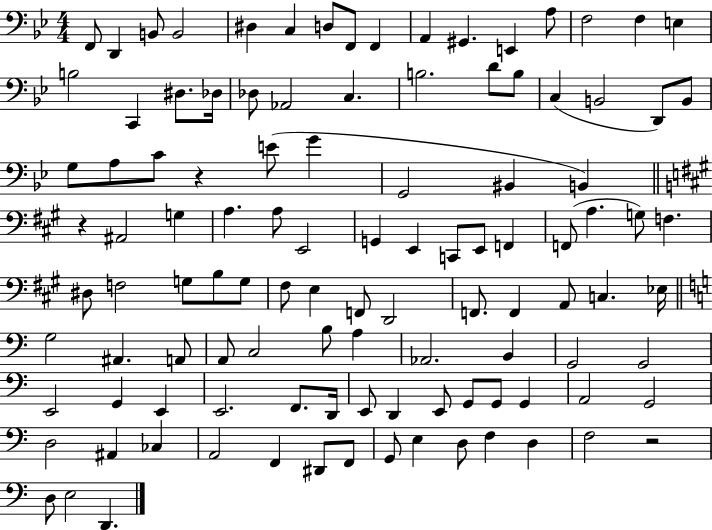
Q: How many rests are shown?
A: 3